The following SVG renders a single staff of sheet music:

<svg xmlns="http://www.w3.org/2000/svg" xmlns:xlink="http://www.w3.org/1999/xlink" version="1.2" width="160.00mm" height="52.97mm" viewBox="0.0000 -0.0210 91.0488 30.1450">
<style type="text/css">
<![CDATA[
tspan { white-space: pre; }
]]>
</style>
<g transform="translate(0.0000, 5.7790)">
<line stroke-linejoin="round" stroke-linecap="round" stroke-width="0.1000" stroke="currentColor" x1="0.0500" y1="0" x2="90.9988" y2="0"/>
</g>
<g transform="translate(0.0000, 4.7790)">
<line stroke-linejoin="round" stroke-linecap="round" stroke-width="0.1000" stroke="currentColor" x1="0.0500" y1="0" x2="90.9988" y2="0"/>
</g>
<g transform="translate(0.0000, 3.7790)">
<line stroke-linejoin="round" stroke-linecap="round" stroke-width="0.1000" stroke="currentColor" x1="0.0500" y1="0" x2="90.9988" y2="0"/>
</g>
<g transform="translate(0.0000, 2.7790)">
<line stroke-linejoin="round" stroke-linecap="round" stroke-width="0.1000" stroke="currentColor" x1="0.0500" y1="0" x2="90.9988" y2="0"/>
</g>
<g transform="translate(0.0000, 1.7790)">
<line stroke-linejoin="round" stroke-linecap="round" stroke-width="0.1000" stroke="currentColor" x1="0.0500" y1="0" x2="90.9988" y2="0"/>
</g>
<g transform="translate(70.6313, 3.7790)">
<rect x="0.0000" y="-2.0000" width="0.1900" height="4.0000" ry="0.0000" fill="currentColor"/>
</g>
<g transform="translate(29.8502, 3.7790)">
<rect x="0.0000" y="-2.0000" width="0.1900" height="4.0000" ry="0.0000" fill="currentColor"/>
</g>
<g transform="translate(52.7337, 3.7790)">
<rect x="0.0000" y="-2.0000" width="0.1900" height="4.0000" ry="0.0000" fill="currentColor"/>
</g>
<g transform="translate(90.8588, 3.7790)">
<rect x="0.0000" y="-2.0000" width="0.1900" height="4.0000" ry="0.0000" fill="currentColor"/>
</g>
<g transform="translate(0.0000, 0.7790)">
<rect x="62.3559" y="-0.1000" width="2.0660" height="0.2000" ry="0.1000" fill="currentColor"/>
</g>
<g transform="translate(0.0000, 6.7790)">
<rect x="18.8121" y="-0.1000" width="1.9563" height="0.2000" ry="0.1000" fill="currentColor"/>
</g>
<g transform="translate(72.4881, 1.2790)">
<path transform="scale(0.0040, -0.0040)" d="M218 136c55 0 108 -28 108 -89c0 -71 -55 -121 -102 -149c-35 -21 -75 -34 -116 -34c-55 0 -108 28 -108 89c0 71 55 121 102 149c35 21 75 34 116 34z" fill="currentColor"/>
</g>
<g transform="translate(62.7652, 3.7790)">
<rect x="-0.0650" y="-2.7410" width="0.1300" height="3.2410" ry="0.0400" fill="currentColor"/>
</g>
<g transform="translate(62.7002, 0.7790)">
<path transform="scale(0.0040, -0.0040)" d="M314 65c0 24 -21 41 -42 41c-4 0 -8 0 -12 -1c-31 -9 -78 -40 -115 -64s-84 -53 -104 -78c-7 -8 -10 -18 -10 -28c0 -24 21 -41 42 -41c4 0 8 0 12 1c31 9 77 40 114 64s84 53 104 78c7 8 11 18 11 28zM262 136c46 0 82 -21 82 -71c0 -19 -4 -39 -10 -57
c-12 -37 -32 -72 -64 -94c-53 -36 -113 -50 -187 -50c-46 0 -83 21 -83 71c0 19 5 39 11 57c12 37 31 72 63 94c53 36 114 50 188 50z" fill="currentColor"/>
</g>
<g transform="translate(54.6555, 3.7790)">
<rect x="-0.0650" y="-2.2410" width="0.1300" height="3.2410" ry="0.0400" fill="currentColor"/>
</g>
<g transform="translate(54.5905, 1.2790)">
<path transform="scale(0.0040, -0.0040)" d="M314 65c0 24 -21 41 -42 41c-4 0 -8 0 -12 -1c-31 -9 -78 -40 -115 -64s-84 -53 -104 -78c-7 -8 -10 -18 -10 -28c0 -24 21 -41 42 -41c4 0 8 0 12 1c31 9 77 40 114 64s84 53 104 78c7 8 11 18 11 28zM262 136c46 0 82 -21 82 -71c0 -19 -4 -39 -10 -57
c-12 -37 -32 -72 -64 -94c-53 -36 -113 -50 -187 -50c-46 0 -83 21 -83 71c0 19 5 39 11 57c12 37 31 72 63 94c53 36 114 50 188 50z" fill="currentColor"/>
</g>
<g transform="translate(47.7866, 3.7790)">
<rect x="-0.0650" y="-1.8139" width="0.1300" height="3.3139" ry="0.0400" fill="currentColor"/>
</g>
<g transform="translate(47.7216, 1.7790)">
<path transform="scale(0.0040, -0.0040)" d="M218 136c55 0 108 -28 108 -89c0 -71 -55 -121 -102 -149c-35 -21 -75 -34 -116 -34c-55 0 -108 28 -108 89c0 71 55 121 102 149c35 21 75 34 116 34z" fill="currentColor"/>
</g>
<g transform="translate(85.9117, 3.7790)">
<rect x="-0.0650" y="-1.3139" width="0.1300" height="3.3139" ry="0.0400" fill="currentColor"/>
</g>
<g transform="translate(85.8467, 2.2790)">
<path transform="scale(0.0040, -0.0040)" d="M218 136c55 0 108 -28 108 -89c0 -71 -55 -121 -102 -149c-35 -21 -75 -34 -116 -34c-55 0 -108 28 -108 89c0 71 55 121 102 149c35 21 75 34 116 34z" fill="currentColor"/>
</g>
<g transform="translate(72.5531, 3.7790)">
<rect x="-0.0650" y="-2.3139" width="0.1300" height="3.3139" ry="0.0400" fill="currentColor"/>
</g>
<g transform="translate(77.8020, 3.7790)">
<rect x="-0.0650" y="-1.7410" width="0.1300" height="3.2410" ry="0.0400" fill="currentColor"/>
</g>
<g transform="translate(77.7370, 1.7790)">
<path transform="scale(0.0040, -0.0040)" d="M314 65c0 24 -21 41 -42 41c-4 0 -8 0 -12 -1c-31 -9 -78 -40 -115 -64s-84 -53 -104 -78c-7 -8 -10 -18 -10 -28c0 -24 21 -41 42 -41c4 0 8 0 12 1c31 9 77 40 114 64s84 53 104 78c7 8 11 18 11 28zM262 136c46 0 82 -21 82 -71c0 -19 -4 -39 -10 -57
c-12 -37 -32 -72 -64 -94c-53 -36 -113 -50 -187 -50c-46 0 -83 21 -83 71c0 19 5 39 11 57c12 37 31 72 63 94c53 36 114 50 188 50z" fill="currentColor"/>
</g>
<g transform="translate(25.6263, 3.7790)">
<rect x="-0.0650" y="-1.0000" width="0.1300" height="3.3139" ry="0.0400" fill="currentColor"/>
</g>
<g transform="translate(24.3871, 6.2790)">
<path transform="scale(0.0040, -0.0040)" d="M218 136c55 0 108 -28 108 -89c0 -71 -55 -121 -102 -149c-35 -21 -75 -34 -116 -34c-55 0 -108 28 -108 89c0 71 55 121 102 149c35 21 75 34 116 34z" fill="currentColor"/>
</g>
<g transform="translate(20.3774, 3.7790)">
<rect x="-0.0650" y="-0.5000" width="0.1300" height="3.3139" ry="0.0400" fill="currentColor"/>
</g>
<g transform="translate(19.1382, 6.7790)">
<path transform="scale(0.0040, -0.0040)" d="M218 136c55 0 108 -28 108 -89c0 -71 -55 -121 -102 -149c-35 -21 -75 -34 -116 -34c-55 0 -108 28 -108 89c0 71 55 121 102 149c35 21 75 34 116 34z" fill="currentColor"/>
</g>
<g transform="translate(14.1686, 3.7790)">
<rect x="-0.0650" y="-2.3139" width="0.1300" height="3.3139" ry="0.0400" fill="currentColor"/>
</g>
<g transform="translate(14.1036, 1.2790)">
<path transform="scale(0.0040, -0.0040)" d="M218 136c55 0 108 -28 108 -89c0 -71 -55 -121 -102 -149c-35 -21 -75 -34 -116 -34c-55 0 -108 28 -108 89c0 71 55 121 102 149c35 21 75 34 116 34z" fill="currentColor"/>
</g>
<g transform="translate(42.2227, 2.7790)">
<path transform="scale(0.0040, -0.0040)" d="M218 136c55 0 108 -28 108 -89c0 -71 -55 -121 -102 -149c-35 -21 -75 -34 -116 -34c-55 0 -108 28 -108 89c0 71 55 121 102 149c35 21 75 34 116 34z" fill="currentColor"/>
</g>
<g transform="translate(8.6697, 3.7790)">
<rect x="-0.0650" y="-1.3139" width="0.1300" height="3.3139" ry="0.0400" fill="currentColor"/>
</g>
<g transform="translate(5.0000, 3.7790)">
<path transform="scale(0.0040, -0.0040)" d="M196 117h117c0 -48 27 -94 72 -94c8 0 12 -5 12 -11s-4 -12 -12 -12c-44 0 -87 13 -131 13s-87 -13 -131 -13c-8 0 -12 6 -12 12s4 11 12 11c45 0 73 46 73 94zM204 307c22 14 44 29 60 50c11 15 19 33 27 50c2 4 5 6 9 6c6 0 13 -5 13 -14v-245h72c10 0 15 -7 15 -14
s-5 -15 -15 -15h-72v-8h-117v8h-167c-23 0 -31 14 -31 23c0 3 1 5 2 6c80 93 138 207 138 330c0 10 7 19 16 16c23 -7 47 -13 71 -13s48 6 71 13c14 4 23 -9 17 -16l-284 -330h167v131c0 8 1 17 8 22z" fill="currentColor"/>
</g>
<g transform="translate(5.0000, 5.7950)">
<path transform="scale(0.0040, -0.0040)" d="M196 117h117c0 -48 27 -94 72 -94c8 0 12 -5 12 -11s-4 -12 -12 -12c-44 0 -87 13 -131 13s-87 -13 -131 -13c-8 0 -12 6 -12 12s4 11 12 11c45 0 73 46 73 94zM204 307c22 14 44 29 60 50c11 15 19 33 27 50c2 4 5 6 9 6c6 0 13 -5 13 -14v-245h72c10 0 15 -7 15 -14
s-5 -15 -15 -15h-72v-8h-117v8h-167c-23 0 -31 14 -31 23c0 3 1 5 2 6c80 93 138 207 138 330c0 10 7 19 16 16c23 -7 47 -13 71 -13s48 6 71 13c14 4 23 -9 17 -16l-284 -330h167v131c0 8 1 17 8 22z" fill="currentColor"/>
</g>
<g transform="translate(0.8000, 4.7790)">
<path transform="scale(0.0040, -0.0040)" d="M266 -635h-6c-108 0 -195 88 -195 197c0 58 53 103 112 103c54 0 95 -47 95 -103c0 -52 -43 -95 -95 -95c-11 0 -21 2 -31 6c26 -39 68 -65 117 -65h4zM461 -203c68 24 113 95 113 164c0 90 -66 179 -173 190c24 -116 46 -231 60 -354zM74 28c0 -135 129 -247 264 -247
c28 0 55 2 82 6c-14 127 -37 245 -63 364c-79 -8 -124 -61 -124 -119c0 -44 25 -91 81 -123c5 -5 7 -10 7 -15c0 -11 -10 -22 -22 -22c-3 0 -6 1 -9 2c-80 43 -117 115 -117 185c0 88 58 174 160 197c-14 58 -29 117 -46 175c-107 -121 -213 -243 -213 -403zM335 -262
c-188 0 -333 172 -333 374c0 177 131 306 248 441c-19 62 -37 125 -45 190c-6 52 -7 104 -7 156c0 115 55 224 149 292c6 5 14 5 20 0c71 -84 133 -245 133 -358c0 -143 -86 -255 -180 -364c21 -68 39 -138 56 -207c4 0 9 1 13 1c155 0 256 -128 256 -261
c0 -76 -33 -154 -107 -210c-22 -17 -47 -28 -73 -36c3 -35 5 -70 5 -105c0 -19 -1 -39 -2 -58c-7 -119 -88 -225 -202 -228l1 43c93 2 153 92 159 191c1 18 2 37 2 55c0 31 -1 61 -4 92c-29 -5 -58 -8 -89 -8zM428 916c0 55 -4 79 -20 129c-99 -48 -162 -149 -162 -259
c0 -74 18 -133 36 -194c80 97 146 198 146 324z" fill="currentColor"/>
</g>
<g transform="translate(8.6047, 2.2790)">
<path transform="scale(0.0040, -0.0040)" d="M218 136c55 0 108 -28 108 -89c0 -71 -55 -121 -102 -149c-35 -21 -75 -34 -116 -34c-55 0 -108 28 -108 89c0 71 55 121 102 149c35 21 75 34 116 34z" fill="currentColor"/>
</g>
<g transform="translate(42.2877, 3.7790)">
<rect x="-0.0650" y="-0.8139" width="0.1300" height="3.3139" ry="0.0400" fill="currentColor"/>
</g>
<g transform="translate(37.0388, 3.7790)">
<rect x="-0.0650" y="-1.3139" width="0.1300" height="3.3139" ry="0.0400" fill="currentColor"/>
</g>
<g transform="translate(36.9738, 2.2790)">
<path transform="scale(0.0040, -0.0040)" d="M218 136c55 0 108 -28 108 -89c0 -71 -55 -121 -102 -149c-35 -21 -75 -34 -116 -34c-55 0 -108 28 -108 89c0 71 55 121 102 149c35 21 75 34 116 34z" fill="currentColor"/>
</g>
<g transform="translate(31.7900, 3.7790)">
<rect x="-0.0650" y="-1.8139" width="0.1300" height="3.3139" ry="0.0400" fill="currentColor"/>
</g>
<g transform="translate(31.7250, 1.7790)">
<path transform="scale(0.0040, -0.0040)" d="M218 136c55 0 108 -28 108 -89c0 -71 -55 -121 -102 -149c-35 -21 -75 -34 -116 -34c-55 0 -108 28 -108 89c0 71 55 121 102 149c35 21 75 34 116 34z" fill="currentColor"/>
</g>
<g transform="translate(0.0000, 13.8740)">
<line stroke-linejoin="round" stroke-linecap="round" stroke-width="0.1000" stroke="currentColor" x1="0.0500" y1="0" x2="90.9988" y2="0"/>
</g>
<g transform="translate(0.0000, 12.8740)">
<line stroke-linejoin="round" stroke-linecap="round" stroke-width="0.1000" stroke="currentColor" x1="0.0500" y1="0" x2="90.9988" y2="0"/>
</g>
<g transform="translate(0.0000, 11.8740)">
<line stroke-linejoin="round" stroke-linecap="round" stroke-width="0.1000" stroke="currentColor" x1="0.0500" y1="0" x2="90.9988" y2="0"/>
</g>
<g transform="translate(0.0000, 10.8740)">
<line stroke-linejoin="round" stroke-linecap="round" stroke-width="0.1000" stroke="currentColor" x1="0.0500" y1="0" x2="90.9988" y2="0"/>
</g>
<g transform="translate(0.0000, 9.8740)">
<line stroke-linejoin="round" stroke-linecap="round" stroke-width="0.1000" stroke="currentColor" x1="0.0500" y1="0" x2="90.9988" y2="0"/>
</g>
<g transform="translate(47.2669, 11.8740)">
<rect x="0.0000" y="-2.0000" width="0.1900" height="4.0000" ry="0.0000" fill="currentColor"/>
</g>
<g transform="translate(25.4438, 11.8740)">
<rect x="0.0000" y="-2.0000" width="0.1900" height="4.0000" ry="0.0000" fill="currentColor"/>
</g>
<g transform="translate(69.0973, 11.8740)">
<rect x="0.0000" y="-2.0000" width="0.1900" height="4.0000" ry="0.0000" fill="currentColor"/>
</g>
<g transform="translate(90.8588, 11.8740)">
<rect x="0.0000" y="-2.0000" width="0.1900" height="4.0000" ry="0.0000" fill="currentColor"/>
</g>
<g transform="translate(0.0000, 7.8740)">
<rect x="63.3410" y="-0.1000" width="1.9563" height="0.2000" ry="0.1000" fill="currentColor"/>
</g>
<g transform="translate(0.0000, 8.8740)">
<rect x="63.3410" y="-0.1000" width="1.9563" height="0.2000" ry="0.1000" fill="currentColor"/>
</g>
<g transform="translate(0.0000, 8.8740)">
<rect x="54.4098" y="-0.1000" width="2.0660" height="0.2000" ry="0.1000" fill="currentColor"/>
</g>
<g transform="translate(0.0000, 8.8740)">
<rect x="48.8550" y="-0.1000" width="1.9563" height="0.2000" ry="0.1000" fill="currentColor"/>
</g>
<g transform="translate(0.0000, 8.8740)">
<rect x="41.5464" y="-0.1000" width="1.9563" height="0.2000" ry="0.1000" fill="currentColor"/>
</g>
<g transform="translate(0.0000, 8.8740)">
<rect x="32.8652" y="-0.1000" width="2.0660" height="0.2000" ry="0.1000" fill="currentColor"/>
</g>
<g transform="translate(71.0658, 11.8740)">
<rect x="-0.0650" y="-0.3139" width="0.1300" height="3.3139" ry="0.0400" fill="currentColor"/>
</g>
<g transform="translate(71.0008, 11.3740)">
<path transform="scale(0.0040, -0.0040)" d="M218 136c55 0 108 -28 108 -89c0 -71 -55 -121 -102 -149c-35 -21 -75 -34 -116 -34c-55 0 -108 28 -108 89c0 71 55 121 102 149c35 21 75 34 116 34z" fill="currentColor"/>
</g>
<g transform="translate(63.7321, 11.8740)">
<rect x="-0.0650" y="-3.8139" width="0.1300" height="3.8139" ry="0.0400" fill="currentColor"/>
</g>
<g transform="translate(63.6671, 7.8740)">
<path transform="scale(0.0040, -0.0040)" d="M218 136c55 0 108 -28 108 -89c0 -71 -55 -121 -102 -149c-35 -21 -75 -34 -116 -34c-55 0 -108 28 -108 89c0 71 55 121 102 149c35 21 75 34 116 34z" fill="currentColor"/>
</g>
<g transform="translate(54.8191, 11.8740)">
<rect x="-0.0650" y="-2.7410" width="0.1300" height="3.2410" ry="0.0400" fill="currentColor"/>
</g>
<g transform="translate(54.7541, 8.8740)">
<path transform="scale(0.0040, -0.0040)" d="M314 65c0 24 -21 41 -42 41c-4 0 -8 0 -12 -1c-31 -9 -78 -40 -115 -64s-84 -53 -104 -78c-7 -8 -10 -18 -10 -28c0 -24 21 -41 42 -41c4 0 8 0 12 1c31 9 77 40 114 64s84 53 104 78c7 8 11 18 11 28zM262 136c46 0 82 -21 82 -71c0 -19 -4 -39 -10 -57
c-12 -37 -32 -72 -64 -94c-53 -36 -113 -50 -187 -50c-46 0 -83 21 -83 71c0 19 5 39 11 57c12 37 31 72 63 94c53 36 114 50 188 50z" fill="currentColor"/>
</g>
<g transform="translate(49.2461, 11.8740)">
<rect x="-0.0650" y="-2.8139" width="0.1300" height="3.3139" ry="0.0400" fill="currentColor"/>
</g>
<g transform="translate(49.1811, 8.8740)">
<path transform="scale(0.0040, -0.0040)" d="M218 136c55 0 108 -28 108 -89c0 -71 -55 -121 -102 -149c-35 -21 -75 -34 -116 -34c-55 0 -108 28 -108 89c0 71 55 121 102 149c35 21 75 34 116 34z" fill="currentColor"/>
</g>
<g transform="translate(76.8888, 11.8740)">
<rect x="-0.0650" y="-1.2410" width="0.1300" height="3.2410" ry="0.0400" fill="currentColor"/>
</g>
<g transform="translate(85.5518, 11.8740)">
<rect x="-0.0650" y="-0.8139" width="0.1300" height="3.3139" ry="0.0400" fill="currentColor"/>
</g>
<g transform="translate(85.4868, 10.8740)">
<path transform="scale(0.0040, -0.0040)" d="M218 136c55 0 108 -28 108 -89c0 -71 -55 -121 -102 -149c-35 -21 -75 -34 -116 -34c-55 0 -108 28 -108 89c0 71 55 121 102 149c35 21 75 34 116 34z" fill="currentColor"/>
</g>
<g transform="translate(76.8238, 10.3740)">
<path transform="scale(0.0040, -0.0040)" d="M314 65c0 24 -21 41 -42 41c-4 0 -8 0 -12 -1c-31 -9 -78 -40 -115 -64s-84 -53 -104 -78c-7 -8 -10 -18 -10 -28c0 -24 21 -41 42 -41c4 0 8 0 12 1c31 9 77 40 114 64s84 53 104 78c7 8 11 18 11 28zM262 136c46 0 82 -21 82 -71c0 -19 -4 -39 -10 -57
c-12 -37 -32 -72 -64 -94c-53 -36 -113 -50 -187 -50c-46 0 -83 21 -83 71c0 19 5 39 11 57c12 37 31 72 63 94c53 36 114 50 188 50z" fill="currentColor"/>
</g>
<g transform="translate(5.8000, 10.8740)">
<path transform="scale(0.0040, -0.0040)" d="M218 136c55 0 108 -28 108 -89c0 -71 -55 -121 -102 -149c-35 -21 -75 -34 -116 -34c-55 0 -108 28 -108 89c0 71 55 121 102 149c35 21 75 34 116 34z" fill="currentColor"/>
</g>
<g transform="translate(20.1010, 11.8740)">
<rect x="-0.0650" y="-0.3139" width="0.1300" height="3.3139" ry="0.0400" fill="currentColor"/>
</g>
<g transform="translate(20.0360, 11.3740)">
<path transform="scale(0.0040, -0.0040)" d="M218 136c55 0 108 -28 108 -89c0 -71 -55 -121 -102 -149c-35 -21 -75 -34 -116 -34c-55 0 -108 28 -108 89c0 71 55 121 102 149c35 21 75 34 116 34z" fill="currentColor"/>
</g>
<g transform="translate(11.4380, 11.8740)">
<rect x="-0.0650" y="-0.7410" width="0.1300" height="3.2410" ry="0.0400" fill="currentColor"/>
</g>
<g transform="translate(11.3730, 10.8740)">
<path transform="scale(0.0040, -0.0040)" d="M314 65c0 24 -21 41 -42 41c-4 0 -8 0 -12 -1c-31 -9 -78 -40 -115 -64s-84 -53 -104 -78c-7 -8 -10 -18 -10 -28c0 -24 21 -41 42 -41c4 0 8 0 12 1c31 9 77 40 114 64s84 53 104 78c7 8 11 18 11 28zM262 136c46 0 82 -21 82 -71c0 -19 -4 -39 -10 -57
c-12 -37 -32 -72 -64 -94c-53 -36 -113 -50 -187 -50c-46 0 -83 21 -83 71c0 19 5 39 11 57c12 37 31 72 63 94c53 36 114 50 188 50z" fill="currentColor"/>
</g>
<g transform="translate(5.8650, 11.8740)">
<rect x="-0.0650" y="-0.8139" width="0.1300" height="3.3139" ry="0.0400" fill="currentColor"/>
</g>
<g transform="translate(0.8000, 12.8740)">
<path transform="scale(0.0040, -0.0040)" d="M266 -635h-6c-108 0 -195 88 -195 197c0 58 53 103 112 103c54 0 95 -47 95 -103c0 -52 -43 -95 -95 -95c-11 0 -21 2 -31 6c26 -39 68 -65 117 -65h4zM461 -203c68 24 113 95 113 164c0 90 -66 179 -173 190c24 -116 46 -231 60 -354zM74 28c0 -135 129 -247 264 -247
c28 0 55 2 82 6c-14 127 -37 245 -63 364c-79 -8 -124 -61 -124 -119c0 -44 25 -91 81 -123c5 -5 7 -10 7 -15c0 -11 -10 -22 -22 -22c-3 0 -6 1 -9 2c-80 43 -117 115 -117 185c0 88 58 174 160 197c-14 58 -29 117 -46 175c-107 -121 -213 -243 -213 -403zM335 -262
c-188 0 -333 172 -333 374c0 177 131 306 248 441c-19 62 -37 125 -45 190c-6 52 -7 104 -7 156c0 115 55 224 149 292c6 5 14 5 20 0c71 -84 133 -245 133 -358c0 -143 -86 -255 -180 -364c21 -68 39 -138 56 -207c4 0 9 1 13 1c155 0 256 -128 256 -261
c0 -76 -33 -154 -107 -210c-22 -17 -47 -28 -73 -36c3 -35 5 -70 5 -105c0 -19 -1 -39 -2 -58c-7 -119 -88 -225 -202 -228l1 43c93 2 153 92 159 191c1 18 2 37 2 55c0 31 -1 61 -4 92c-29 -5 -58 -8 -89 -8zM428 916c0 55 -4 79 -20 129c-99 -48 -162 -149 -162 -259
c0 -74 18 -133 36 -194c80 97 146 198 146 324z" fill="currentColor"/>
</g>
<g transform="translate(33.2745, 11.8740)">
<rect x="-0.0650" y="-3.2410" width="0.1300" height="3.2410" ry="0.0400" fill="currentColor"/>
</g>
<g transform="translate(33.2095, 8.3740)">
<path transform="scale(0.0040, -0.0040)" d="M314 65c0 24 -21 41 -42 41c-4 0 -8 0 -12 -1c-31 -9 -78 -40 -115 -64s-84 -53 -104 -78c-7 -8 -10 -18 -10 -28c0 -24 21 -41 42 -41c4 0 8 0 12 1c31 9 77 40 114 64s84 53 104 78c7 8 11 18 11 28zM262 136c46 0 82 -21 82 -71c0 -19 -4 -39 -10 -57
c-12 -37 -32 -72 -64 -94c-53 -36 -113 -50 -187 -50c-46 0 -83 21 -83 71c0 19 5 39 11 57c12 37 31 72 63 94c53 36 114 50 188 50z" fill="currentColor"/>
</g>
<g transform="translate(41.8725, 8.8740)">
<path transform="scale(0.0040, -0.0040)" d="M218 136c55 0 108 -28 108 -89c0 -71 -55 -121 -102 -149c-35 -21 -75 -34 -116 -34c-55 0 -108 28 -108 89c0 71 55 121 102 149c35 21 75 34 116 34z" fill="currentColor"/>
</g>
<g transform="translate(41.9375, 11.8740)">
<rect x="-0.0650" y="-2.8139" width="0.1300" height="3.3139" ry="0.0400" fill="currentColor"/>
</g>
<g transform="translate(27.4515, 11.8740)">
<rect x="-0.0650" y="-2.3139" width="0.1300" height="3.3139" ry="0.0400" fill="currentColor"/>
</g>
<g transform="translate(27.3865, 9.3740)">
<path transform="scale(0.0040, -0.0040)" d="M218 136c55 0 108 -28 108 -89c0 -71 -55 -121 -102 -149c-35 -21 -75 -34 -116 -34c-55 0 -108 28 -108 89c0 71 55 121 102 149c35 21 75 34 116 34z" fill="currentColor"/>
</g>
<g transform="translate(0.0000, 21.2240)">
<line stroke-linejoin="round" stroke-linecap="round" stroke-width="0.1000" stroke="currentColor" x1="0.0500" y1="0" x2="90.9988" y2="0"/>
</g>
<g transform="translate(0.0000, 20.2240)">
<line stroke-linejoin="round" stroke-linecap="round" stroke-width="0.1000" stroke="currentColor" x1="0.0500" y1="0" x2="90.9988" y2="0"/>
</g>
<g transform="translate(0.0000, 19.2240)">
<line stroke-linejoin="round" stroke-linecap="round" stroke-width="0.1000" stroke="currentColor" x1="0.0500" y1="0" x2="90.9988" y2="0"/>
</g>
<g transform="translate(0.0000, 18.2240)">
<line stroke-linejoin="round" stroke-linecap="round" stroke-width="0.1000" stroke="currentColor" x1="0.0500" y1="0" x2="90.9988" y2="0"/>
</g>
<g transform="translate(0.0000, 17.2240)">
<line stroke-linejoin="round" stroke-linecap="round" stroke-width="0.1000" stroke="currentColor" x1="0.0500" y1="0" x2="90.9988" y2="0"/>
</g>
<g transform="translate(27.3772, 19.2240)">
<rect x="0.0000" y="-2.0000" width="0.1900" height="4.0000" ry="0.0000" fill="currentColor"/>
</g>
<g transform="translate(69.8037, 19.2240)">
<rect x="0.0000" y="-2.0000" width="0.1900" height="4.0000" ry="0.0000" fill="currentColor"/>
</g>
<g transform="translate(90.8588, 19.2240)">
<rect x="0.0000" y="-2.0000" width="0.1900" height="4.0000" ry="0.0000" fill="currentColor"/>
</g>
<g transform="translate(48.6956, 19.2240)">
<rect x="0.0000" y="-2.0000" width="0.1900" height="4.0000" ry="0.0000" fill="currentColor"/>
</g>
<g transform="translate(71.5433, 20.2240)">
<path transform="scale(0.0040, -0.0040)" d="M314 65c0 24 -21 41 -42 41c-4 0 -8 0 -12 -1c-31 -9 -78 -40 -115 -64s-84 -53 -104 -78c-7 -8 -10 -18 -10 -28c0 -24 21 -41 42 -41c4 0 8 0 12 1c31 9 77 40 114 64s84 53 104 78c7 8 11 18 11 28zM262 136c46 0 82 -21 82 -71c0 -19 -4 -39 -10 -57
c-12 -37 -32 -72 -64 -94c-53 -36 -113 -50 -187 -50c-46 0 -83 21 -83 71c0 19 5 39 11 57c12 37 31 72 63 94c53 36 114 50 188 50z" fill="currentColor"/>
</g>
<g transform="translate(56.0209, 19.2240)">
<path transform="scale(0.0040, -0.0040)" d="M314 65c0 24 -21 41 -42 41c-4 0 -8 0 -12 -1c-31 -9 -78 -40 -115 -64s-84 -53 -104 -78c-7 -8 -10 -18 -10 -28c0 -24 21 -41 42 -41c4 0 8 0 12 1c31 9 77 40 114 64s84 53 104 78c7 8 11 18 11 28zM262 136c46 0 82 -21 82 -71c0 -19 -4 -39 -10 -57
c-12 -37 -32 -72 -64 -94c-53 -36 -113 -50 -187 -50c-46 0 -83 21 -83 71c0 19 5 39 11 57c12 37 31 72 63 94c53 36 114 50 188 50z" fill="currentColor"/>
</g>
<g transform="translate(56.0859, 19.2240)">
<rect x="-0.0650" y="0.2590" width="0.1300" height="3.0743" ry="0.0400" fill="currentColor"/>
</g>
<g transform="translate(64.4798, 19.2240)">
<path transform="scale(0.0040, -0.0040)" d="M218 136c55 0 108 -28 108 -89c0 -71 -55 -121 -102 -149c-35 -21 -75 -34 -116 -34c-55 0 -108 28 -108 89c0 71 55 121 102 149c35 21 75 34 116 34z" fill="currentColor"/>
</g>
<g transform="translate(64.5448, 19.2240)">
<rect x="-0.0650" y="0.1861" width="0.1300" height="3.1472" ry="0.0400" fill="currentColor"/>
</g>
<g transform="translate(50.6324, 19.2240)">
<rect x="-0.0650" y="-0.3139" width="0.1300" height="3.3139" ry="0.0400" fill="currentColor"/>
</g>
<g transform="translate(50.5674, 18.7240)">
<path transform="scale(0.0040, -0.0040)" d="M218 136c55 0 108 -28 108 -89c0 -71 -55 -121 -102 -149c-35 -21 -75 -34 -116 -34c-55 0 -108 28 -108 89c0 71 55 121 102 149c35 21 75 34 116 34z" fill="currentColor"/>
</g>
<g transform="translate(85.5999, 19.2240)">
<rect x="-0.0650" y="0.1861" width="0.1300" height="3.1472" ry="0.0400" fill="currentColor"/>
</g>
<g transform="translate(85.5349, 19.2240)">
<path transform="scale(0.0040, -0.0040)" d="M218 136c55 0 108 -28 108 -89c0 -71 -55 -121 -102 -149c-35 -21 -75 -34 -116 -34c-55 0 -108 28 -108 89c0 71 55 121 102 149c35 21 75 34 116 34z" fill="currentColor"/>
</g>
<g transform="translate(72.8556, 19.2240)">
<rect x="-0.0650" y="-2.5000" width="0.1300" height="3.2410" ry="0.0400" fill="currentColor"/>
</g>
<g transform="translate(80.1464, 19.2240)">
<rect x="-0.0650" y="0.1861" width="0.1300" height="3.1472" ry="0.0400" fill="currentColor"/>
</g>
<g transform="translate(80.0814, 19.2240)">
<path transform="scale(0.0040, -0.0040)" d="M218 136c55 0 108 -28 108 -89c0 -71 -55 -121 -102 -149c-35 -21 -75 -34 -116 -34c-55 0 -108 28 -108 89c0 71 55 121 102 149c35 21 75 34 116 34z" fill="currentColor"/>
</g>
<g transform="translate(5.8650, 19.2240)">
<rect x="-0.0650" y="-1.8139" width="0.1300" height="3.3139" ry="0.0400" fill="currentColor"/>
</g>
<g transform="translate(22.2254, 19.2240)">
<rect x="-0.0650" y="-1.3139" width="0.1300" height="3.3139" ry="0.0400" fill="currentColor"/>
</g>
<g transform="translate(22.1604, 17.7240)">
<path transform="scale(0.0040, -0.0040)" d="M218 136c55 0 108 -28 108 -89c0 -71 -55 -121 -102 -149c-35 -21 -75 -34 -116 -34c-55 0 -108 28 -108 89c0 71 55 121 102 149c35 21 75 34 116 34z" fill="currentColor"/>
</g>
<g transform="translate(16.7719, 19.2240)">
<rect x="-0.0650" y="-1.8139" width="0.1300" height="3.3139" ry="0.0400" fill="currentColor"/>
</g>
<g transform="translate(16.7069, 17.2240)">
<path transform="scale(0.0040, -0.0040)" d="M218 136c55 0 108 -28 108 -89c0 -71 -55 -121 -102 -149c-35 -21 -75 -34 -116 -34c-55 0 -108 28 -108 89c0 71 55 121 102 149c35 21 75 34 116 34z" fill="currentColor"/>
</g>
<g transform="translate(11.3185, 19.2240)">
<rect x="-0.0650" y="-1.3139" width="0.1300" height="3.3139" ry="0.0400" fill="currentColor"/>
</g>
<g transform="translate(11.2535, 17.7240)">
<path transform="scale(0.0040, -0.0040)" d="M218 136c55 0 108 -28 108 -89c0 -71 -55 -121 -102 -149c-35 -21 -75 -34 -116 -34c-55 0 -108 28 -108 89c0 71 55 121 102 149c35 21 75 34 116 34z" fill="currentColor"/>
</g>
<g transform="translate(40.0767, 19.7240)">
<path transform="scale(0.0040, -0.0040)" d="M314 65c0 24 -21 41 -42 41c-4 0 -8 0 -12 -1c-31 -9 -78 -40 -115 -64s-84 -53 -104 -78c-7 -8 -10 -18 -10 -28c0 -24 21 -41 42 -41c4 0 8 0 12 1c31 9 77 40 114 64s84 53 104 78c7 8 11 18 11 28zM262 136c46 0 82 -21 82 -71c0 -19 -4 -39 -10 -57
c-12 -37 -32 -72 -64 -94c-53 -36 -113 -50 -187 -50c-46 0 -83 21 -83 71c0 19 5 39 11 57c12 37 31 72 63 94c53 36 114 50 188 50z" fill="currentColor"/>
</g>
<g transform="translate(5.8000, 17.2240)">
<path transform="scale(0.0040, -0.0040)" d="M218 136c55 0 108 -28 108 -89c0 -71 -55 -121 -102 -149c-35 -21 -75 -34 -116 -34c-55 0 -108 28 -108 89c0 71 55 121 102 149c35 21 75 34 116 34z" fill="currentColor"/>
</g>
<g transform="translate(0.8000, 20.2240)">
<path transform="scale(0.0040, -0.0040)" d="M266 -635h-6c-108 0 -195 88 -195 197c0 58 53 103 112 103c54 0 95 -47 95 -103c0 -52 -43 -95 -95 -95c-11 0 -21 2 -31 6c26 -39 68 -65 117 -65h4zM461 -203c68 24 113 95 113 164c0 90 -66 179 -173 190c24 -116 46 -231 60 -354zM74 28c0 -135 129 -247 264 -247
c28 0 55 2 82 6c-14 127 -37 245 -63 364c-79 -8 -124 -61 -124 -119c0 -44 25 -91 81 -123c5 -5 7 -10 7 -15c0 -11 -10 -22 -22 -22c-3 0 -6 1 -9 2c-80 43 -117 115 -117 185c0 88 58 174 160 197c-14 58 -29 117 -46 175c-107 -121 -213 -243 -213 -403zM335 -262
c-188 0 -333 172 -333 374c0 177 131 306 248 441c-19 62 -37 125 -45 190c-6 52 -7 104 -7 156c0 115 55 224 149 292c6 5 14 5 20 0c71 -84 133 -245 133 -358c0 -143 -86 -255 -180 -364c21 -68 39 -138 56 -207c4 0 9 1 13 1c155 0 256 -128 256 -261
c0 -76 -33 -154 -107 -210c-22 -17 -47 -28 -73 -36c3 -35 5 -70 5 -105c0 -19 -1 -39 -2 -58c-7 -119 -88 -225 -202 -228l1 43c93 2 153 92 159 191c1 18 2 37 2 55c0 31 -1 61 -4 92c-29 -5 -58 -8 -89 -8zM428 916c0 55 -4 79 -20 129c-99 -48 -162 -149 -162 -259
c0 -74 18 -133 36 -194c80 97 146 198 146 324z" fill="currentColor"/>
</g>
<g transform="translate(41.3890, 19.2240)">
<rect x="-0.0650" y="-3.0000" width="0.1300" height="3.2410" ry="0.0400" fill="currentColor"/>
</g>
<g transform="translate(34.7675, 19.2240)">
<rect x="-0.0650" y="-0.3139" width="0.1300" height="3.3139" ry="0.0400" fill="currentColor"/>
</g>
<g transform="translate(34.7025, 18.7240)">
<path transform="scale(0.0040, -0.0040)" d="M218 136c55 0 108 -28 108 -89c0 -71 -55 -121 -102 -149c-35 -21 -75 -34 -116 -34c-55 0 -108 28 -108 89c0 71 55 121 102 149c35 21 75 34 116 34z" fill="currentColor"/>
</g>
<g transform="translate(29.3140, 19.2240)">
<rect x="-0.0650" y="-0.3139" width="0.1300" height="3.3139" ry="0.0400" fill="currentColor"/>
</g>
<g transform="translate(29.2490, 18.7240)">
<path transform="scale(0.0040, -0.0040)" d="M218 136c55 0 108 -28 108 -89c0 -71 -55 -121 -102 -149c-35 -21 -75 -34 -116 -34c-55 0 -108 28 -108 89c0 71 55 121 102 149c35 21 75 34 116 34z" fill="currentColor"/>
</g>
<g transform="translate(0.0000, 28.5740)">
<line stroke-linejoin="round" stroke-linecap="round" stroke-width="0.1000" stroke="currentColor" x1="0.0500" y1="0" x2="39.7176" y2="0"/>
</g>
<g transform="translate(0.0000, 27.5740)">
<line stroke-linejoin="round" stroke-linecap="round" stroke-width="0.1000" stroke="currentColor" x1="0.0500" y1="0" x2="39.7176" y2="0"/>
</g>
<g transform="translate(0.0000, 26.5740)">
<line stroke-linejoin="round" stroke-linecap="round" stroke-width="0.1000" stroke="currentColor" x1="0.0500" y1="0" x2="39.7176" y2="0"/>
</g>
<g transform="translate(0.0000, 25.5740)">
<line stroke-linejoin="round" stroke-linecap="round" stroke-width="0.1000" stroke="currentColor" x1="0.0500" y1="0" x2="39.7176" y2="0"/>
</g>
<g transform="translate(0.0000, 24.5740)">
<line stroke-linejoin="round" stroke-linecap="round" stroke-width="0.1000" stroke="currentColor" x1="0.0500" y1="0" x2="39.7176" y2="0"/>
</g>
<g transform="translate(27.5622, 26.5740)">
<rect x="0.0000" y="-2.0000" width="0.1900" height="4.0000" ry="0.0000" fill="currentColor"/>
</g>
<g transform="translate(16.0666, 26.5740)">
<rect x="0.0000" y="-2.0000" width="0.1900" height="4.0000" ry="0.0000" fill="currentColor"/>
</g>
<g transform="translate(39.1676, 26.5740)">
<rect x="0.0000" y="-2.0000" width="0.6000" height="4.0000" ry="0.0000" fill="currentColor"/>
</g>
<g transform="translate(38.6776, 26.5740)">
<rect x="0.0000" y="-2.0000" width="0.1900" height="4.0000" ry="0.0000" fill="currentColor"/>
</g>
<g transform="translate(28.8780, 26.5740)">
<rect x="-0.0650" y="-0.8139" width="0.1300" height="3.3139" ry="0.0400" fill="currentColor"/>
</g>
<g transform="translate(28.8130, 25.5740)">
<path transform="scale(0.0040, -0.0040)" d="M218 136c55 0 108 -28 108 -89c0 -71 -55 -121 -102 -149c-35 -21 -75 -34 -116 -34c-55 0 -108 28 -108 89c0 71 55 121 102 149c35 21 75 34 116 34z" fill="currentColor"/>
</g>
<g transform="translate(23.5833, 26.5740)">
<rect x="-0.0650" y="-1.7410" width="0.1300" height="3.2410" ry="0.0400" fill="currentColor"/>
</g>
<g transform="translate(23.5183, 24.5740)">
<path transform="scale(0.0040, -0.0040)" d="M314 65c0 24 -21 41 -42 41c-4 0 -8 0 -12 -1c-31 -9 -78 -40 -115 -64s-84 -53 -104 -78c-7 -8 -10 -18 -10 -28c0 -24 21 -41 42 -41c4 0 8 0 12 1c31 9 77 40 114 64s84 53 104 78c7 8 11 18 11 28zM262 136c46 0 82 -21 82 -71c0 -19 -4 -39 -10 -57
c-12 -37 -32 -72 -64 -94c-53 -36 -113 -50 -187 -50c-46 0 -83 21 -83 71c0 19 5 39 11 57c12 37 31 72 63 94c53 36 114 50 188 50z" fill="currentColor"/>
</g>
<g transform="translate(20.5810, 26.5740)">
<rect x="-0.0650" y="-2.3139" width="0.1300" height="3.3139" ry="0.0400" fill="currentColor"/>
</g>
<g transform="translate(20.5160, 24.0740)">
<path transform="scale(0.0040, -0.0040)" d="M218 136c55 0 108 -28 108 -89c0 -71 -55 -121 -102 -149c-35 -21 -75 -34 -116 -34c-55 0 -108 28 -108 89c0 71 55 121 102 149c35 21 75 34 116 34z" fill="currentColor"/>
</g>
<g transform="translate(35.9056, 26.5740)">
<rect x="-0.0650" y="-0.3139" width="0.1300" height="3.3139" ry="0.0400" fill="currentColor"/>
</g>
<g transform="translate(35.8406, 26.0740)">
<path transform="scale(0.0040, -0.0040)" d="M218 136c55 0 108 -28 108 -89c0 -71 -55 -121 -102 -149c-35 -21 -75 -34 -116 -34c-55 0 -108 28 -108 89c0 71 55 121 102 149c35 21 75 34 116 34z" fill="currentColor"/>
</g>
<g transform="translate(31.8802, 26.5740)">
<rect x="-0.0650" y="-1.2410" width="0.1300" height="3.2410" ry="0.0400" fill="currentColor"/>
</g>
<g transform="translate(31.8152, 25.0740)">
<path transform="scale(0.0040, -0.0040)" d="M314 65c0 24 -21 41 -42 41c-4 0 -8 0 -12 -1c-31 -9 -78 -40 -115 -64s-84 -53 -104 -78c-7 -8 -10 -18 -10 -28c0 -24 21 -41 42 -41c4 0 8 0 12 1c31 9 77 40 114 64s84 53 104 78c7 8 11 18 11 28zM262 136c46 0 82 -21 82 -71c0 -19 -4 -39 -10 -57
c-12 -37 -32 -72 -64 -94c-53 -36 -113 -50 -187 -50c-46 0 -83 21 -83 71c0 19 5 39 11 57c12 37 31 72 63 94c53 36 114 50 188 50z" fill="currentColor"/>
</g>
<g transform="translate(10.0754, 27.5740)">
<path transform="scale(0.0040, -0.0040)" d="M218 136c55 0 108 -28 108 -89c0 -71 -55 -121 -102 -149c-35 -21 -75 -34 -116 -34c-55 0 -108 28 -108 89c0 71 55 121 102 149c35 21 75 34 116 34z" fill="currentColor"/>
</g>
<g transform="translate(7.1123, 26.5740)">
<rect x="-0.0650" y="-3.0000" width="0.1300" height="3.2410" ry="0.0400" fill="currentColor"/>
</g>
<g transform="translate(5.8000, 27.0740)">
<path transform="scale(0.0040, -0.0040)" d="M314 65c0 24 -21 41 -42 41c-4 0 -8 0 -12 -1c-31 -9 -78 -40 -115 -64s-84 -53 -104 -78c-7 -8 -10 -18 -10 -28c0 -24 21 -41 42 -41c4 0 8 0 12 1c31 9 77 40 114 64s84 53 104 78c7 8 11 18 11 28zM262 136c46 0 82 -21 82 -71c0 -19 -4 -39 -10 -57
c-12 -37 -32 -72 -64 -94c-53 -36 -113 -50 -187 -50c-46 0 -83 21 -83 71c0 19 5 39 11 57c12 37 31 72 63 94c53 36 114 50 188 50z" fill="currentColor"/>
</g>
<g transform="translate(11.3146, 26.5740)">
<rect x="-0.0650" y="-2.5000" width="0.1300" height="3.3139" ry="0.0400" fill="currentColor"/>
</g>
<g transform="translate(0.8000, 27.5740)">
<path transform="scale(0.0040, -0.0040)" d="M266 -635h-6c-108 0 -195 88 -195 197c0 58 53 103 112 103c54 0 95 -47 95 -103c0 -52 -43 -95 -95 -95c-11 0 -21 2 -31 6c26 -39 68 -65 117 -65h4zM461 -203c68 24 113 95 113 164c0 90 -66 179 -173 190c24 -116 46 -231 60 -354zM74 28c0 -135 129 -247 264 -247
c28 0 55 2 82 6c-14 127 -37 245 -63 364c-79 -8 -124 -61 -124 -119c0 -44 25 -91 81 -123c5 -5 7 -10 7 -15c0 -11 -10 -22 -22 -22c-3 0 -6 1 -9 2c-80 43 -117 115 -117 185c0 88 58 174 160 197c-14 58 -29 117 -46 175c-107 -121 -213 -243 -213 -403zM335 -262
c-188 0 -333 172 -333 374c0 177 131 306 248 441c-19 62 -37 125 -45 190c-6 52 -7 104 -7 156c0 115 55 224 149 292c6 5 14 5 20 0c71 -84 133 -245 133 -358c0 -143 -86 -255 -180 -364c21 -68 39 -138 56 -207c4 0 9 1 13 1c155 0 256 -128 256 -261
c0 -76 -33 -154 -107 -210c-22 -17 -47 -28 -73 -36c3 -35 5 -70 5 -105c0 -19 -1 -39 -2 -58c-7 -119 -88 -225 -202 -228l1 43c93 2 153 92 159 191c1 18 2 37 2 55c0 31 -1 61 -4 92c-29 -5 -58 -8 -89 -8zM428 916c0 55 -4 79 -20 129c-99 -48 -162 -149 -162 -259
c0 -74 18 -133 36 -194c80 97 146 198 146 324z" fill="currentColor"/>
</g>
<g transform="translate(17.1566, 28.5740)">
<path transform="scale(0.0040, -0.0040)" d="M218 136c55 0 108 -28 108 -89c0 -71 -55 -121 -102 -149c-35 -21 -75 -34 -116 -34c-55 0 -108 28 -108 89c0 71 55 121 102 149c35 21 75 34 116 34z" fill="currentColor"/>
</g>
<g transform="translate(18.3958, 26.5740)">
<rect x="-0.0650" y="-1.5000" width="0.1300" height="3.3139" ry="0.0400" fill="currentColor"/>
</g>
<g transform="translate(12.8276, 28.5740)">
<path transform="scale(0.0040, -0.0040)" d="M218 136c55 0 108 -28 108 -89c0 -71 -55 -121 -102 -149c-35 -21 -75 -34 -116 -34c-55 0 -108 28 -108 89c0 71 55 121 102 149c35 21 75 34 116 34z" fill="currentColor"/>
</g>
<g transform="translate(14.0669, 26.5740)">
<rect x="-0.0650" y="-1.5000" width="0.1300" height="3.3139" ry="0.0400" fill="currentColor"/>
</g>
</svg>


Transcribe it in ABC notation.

X:1
T:
M:4/4
L:1/8
K:C
e2 g2 C2 D2 | f2 e2 d2 f2 | g4 a4 | g2 f4 e2 |
d2 d4 c2 | g2 b4 a2 | a2 a4 c'2 | c2 e4 d2 |
f2 e2 f2 e2 | c2 c2 A4 | c2 B4 B2 | G4 B2 B2 |
A4 G2 E2 | E2 g2 f4 | d2 e4 c2 |]